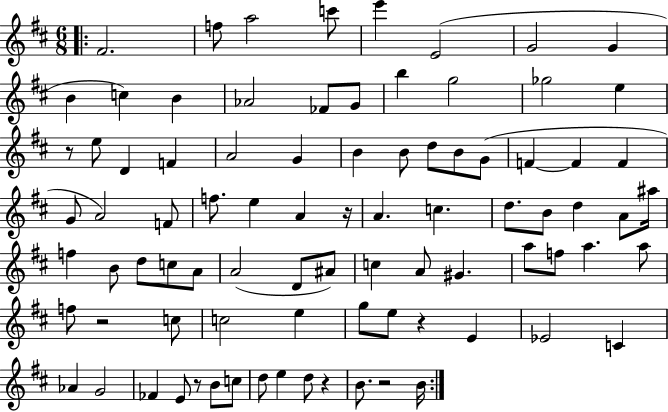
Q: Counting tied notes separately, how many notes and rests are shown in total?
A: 86